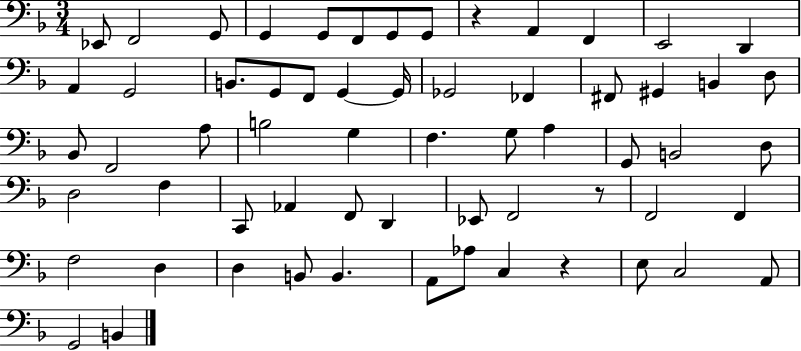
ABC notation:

X:1
T:
M:3/4
L:1/8
K:F clef=bass
_E,, F,,4 G,, | G,,2 G,, F,, G,, G,, | z2 A,,2 F,,2 | E,,4 D,,2 |
A,,2 G,,4 | =B,,3/2 G,, F,, G,,2- G,,/2 | _G,,4 _F,,2 | ^F,, ^G,,2 =B,,2 D, |
B,, F,,4 A, | =B,4 G,2 | F,3 G, A,2 | G,, =B,,4 D, |
D,4 F,2 | C,, _A,,2 F,, D,,2 | _E,, F,,4 z | F,,4 F,,2 |
F,4 D,2 | D,2 =B,, =B,,3 | A,, _A, C,2 z2 | E, C,4 A,, |
G,,4 =B,,2 |]